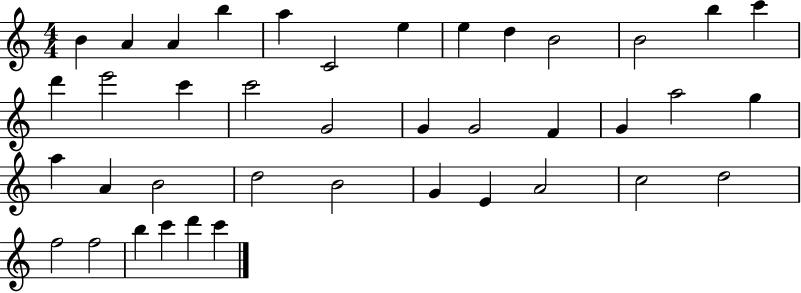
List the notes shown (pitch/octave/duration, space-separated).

B4/q A4/q A4/q B5/q A5/q C4/h E5/q E5/q D5/q B4/h B4/h B5/q C6/q D6/q E6/h C6/q C6/h G4/h G4/q G4/h F4/q G4/q A5/h G5/q A5/q A4/q B4/h D5/h B4/h G4/q E4/q A4/h C5/h D5/h F5/h F5/h B5/q C6/q D6/q C6/q